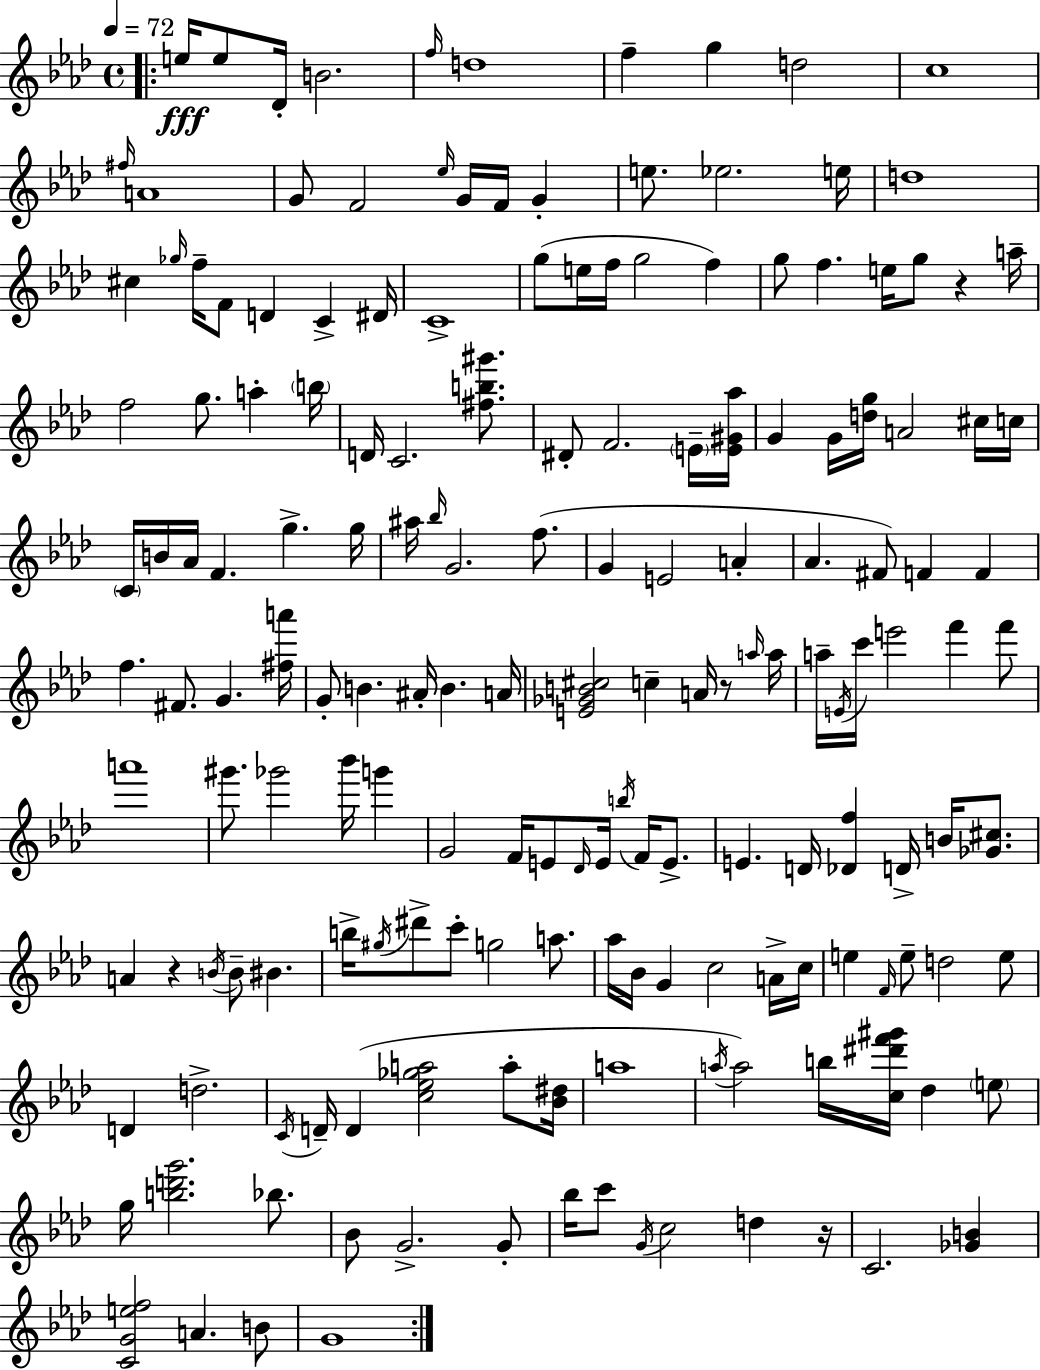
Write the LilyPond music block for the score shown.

{
  \clef treble
  \time 4/4
  \defaultTimeSignature
  \key f \minor
  \tempo 4 = 72
  \repeat volta 2 { \bar ".|:" e''16\fff e''8 des'16-. b'2. | \grace { f''16 } d''1 | f''4-- g''4 d''2 | c''1 | \break \grace { fis''16 } a'1 | g'8 f'2 \grace { ees''16 } g'16 f'16 g'4-. | e''8. ees''2. e''16 | d''1 | \break cis''4 \grace { ges''16 } f''16-- f'8 d'4 c'4-> dis'16 | c'1-> | g''8( e''16 f''16 g''2 f''4) | g''8 f''4. e''16 g''8 r4 a''16-- | \break f''2 g''8. a''4-. \parenthesize b''16 | d'16 c'2. <fis'' b'' gis'''>8. | dis'8-. f'2. \parenthesize e'16-- <e' gis' aes''>16 | g'4 g'16 <d'' g''>16 a'2 cis''16 c''16 | \break \parenthesize c'16 b'16 aes'16 f'4. g''4.-> g''16 | ais''16 \grace { bes''16 } g'2. f''8.( | g'4 e'2 a'4-. | aes'4. fis'8) f'4 f'4 | \break f''4. fis'8. g'4. <fis'' a'''>16 | g'8-. b'4. ais'16-. b'4. a'16 | <e' ges' b' cis''>2 c''4-- a'16 r8 \grace { a''16 } a''16 | a''16-- \acciaccatura { e'16 } c'''16 e'''2 f'''4 f'''8 | \break a'''1 | gis'''8. ges'''2 bes'''16 g'''4 | g'2 f'16 e'8 \grace { des'16 } e'16 \acciaccatura { b''16 } f'16 e'8.-> | e'4. d'16 <des' f''>4 d'16-> b'16 <ges' cis''>8. | \break a'4 r4 \acciaccatura { b'16 } b'8-- bis'4. | b''16-> \acciaccatura { gis''16 } dis'''8-> c'''8-. g''2 a''8. | aes''16 bes'16 g'4 c''2 a'16-> c''16 | e''4 \grace { f'16 } e''8-- d''2 e''8 | \break d'4 d''2.-> | \acciaccatura { c'16 } d'16-- d'4( <c'' ees'' ges'' a''>2 a''8-. <bes' dis''>16 | a''1 | \acciaccatura { a''16 }) a''2 b''16 <c'' dis''' f''' gis'''>16 des''4 \parenthesize e''8 | \break g''16 <b'' d''' g'''>2. bes''8. | bes'8 g'2.-> g'8-. | bes''16 c'''8 \acciaccatura { g'16 } c''2 d''4 r16 | c'2. <ges' b'>4 | \break <c' g' e'' f''>2 a'4. b'8 | g'1 | }
}